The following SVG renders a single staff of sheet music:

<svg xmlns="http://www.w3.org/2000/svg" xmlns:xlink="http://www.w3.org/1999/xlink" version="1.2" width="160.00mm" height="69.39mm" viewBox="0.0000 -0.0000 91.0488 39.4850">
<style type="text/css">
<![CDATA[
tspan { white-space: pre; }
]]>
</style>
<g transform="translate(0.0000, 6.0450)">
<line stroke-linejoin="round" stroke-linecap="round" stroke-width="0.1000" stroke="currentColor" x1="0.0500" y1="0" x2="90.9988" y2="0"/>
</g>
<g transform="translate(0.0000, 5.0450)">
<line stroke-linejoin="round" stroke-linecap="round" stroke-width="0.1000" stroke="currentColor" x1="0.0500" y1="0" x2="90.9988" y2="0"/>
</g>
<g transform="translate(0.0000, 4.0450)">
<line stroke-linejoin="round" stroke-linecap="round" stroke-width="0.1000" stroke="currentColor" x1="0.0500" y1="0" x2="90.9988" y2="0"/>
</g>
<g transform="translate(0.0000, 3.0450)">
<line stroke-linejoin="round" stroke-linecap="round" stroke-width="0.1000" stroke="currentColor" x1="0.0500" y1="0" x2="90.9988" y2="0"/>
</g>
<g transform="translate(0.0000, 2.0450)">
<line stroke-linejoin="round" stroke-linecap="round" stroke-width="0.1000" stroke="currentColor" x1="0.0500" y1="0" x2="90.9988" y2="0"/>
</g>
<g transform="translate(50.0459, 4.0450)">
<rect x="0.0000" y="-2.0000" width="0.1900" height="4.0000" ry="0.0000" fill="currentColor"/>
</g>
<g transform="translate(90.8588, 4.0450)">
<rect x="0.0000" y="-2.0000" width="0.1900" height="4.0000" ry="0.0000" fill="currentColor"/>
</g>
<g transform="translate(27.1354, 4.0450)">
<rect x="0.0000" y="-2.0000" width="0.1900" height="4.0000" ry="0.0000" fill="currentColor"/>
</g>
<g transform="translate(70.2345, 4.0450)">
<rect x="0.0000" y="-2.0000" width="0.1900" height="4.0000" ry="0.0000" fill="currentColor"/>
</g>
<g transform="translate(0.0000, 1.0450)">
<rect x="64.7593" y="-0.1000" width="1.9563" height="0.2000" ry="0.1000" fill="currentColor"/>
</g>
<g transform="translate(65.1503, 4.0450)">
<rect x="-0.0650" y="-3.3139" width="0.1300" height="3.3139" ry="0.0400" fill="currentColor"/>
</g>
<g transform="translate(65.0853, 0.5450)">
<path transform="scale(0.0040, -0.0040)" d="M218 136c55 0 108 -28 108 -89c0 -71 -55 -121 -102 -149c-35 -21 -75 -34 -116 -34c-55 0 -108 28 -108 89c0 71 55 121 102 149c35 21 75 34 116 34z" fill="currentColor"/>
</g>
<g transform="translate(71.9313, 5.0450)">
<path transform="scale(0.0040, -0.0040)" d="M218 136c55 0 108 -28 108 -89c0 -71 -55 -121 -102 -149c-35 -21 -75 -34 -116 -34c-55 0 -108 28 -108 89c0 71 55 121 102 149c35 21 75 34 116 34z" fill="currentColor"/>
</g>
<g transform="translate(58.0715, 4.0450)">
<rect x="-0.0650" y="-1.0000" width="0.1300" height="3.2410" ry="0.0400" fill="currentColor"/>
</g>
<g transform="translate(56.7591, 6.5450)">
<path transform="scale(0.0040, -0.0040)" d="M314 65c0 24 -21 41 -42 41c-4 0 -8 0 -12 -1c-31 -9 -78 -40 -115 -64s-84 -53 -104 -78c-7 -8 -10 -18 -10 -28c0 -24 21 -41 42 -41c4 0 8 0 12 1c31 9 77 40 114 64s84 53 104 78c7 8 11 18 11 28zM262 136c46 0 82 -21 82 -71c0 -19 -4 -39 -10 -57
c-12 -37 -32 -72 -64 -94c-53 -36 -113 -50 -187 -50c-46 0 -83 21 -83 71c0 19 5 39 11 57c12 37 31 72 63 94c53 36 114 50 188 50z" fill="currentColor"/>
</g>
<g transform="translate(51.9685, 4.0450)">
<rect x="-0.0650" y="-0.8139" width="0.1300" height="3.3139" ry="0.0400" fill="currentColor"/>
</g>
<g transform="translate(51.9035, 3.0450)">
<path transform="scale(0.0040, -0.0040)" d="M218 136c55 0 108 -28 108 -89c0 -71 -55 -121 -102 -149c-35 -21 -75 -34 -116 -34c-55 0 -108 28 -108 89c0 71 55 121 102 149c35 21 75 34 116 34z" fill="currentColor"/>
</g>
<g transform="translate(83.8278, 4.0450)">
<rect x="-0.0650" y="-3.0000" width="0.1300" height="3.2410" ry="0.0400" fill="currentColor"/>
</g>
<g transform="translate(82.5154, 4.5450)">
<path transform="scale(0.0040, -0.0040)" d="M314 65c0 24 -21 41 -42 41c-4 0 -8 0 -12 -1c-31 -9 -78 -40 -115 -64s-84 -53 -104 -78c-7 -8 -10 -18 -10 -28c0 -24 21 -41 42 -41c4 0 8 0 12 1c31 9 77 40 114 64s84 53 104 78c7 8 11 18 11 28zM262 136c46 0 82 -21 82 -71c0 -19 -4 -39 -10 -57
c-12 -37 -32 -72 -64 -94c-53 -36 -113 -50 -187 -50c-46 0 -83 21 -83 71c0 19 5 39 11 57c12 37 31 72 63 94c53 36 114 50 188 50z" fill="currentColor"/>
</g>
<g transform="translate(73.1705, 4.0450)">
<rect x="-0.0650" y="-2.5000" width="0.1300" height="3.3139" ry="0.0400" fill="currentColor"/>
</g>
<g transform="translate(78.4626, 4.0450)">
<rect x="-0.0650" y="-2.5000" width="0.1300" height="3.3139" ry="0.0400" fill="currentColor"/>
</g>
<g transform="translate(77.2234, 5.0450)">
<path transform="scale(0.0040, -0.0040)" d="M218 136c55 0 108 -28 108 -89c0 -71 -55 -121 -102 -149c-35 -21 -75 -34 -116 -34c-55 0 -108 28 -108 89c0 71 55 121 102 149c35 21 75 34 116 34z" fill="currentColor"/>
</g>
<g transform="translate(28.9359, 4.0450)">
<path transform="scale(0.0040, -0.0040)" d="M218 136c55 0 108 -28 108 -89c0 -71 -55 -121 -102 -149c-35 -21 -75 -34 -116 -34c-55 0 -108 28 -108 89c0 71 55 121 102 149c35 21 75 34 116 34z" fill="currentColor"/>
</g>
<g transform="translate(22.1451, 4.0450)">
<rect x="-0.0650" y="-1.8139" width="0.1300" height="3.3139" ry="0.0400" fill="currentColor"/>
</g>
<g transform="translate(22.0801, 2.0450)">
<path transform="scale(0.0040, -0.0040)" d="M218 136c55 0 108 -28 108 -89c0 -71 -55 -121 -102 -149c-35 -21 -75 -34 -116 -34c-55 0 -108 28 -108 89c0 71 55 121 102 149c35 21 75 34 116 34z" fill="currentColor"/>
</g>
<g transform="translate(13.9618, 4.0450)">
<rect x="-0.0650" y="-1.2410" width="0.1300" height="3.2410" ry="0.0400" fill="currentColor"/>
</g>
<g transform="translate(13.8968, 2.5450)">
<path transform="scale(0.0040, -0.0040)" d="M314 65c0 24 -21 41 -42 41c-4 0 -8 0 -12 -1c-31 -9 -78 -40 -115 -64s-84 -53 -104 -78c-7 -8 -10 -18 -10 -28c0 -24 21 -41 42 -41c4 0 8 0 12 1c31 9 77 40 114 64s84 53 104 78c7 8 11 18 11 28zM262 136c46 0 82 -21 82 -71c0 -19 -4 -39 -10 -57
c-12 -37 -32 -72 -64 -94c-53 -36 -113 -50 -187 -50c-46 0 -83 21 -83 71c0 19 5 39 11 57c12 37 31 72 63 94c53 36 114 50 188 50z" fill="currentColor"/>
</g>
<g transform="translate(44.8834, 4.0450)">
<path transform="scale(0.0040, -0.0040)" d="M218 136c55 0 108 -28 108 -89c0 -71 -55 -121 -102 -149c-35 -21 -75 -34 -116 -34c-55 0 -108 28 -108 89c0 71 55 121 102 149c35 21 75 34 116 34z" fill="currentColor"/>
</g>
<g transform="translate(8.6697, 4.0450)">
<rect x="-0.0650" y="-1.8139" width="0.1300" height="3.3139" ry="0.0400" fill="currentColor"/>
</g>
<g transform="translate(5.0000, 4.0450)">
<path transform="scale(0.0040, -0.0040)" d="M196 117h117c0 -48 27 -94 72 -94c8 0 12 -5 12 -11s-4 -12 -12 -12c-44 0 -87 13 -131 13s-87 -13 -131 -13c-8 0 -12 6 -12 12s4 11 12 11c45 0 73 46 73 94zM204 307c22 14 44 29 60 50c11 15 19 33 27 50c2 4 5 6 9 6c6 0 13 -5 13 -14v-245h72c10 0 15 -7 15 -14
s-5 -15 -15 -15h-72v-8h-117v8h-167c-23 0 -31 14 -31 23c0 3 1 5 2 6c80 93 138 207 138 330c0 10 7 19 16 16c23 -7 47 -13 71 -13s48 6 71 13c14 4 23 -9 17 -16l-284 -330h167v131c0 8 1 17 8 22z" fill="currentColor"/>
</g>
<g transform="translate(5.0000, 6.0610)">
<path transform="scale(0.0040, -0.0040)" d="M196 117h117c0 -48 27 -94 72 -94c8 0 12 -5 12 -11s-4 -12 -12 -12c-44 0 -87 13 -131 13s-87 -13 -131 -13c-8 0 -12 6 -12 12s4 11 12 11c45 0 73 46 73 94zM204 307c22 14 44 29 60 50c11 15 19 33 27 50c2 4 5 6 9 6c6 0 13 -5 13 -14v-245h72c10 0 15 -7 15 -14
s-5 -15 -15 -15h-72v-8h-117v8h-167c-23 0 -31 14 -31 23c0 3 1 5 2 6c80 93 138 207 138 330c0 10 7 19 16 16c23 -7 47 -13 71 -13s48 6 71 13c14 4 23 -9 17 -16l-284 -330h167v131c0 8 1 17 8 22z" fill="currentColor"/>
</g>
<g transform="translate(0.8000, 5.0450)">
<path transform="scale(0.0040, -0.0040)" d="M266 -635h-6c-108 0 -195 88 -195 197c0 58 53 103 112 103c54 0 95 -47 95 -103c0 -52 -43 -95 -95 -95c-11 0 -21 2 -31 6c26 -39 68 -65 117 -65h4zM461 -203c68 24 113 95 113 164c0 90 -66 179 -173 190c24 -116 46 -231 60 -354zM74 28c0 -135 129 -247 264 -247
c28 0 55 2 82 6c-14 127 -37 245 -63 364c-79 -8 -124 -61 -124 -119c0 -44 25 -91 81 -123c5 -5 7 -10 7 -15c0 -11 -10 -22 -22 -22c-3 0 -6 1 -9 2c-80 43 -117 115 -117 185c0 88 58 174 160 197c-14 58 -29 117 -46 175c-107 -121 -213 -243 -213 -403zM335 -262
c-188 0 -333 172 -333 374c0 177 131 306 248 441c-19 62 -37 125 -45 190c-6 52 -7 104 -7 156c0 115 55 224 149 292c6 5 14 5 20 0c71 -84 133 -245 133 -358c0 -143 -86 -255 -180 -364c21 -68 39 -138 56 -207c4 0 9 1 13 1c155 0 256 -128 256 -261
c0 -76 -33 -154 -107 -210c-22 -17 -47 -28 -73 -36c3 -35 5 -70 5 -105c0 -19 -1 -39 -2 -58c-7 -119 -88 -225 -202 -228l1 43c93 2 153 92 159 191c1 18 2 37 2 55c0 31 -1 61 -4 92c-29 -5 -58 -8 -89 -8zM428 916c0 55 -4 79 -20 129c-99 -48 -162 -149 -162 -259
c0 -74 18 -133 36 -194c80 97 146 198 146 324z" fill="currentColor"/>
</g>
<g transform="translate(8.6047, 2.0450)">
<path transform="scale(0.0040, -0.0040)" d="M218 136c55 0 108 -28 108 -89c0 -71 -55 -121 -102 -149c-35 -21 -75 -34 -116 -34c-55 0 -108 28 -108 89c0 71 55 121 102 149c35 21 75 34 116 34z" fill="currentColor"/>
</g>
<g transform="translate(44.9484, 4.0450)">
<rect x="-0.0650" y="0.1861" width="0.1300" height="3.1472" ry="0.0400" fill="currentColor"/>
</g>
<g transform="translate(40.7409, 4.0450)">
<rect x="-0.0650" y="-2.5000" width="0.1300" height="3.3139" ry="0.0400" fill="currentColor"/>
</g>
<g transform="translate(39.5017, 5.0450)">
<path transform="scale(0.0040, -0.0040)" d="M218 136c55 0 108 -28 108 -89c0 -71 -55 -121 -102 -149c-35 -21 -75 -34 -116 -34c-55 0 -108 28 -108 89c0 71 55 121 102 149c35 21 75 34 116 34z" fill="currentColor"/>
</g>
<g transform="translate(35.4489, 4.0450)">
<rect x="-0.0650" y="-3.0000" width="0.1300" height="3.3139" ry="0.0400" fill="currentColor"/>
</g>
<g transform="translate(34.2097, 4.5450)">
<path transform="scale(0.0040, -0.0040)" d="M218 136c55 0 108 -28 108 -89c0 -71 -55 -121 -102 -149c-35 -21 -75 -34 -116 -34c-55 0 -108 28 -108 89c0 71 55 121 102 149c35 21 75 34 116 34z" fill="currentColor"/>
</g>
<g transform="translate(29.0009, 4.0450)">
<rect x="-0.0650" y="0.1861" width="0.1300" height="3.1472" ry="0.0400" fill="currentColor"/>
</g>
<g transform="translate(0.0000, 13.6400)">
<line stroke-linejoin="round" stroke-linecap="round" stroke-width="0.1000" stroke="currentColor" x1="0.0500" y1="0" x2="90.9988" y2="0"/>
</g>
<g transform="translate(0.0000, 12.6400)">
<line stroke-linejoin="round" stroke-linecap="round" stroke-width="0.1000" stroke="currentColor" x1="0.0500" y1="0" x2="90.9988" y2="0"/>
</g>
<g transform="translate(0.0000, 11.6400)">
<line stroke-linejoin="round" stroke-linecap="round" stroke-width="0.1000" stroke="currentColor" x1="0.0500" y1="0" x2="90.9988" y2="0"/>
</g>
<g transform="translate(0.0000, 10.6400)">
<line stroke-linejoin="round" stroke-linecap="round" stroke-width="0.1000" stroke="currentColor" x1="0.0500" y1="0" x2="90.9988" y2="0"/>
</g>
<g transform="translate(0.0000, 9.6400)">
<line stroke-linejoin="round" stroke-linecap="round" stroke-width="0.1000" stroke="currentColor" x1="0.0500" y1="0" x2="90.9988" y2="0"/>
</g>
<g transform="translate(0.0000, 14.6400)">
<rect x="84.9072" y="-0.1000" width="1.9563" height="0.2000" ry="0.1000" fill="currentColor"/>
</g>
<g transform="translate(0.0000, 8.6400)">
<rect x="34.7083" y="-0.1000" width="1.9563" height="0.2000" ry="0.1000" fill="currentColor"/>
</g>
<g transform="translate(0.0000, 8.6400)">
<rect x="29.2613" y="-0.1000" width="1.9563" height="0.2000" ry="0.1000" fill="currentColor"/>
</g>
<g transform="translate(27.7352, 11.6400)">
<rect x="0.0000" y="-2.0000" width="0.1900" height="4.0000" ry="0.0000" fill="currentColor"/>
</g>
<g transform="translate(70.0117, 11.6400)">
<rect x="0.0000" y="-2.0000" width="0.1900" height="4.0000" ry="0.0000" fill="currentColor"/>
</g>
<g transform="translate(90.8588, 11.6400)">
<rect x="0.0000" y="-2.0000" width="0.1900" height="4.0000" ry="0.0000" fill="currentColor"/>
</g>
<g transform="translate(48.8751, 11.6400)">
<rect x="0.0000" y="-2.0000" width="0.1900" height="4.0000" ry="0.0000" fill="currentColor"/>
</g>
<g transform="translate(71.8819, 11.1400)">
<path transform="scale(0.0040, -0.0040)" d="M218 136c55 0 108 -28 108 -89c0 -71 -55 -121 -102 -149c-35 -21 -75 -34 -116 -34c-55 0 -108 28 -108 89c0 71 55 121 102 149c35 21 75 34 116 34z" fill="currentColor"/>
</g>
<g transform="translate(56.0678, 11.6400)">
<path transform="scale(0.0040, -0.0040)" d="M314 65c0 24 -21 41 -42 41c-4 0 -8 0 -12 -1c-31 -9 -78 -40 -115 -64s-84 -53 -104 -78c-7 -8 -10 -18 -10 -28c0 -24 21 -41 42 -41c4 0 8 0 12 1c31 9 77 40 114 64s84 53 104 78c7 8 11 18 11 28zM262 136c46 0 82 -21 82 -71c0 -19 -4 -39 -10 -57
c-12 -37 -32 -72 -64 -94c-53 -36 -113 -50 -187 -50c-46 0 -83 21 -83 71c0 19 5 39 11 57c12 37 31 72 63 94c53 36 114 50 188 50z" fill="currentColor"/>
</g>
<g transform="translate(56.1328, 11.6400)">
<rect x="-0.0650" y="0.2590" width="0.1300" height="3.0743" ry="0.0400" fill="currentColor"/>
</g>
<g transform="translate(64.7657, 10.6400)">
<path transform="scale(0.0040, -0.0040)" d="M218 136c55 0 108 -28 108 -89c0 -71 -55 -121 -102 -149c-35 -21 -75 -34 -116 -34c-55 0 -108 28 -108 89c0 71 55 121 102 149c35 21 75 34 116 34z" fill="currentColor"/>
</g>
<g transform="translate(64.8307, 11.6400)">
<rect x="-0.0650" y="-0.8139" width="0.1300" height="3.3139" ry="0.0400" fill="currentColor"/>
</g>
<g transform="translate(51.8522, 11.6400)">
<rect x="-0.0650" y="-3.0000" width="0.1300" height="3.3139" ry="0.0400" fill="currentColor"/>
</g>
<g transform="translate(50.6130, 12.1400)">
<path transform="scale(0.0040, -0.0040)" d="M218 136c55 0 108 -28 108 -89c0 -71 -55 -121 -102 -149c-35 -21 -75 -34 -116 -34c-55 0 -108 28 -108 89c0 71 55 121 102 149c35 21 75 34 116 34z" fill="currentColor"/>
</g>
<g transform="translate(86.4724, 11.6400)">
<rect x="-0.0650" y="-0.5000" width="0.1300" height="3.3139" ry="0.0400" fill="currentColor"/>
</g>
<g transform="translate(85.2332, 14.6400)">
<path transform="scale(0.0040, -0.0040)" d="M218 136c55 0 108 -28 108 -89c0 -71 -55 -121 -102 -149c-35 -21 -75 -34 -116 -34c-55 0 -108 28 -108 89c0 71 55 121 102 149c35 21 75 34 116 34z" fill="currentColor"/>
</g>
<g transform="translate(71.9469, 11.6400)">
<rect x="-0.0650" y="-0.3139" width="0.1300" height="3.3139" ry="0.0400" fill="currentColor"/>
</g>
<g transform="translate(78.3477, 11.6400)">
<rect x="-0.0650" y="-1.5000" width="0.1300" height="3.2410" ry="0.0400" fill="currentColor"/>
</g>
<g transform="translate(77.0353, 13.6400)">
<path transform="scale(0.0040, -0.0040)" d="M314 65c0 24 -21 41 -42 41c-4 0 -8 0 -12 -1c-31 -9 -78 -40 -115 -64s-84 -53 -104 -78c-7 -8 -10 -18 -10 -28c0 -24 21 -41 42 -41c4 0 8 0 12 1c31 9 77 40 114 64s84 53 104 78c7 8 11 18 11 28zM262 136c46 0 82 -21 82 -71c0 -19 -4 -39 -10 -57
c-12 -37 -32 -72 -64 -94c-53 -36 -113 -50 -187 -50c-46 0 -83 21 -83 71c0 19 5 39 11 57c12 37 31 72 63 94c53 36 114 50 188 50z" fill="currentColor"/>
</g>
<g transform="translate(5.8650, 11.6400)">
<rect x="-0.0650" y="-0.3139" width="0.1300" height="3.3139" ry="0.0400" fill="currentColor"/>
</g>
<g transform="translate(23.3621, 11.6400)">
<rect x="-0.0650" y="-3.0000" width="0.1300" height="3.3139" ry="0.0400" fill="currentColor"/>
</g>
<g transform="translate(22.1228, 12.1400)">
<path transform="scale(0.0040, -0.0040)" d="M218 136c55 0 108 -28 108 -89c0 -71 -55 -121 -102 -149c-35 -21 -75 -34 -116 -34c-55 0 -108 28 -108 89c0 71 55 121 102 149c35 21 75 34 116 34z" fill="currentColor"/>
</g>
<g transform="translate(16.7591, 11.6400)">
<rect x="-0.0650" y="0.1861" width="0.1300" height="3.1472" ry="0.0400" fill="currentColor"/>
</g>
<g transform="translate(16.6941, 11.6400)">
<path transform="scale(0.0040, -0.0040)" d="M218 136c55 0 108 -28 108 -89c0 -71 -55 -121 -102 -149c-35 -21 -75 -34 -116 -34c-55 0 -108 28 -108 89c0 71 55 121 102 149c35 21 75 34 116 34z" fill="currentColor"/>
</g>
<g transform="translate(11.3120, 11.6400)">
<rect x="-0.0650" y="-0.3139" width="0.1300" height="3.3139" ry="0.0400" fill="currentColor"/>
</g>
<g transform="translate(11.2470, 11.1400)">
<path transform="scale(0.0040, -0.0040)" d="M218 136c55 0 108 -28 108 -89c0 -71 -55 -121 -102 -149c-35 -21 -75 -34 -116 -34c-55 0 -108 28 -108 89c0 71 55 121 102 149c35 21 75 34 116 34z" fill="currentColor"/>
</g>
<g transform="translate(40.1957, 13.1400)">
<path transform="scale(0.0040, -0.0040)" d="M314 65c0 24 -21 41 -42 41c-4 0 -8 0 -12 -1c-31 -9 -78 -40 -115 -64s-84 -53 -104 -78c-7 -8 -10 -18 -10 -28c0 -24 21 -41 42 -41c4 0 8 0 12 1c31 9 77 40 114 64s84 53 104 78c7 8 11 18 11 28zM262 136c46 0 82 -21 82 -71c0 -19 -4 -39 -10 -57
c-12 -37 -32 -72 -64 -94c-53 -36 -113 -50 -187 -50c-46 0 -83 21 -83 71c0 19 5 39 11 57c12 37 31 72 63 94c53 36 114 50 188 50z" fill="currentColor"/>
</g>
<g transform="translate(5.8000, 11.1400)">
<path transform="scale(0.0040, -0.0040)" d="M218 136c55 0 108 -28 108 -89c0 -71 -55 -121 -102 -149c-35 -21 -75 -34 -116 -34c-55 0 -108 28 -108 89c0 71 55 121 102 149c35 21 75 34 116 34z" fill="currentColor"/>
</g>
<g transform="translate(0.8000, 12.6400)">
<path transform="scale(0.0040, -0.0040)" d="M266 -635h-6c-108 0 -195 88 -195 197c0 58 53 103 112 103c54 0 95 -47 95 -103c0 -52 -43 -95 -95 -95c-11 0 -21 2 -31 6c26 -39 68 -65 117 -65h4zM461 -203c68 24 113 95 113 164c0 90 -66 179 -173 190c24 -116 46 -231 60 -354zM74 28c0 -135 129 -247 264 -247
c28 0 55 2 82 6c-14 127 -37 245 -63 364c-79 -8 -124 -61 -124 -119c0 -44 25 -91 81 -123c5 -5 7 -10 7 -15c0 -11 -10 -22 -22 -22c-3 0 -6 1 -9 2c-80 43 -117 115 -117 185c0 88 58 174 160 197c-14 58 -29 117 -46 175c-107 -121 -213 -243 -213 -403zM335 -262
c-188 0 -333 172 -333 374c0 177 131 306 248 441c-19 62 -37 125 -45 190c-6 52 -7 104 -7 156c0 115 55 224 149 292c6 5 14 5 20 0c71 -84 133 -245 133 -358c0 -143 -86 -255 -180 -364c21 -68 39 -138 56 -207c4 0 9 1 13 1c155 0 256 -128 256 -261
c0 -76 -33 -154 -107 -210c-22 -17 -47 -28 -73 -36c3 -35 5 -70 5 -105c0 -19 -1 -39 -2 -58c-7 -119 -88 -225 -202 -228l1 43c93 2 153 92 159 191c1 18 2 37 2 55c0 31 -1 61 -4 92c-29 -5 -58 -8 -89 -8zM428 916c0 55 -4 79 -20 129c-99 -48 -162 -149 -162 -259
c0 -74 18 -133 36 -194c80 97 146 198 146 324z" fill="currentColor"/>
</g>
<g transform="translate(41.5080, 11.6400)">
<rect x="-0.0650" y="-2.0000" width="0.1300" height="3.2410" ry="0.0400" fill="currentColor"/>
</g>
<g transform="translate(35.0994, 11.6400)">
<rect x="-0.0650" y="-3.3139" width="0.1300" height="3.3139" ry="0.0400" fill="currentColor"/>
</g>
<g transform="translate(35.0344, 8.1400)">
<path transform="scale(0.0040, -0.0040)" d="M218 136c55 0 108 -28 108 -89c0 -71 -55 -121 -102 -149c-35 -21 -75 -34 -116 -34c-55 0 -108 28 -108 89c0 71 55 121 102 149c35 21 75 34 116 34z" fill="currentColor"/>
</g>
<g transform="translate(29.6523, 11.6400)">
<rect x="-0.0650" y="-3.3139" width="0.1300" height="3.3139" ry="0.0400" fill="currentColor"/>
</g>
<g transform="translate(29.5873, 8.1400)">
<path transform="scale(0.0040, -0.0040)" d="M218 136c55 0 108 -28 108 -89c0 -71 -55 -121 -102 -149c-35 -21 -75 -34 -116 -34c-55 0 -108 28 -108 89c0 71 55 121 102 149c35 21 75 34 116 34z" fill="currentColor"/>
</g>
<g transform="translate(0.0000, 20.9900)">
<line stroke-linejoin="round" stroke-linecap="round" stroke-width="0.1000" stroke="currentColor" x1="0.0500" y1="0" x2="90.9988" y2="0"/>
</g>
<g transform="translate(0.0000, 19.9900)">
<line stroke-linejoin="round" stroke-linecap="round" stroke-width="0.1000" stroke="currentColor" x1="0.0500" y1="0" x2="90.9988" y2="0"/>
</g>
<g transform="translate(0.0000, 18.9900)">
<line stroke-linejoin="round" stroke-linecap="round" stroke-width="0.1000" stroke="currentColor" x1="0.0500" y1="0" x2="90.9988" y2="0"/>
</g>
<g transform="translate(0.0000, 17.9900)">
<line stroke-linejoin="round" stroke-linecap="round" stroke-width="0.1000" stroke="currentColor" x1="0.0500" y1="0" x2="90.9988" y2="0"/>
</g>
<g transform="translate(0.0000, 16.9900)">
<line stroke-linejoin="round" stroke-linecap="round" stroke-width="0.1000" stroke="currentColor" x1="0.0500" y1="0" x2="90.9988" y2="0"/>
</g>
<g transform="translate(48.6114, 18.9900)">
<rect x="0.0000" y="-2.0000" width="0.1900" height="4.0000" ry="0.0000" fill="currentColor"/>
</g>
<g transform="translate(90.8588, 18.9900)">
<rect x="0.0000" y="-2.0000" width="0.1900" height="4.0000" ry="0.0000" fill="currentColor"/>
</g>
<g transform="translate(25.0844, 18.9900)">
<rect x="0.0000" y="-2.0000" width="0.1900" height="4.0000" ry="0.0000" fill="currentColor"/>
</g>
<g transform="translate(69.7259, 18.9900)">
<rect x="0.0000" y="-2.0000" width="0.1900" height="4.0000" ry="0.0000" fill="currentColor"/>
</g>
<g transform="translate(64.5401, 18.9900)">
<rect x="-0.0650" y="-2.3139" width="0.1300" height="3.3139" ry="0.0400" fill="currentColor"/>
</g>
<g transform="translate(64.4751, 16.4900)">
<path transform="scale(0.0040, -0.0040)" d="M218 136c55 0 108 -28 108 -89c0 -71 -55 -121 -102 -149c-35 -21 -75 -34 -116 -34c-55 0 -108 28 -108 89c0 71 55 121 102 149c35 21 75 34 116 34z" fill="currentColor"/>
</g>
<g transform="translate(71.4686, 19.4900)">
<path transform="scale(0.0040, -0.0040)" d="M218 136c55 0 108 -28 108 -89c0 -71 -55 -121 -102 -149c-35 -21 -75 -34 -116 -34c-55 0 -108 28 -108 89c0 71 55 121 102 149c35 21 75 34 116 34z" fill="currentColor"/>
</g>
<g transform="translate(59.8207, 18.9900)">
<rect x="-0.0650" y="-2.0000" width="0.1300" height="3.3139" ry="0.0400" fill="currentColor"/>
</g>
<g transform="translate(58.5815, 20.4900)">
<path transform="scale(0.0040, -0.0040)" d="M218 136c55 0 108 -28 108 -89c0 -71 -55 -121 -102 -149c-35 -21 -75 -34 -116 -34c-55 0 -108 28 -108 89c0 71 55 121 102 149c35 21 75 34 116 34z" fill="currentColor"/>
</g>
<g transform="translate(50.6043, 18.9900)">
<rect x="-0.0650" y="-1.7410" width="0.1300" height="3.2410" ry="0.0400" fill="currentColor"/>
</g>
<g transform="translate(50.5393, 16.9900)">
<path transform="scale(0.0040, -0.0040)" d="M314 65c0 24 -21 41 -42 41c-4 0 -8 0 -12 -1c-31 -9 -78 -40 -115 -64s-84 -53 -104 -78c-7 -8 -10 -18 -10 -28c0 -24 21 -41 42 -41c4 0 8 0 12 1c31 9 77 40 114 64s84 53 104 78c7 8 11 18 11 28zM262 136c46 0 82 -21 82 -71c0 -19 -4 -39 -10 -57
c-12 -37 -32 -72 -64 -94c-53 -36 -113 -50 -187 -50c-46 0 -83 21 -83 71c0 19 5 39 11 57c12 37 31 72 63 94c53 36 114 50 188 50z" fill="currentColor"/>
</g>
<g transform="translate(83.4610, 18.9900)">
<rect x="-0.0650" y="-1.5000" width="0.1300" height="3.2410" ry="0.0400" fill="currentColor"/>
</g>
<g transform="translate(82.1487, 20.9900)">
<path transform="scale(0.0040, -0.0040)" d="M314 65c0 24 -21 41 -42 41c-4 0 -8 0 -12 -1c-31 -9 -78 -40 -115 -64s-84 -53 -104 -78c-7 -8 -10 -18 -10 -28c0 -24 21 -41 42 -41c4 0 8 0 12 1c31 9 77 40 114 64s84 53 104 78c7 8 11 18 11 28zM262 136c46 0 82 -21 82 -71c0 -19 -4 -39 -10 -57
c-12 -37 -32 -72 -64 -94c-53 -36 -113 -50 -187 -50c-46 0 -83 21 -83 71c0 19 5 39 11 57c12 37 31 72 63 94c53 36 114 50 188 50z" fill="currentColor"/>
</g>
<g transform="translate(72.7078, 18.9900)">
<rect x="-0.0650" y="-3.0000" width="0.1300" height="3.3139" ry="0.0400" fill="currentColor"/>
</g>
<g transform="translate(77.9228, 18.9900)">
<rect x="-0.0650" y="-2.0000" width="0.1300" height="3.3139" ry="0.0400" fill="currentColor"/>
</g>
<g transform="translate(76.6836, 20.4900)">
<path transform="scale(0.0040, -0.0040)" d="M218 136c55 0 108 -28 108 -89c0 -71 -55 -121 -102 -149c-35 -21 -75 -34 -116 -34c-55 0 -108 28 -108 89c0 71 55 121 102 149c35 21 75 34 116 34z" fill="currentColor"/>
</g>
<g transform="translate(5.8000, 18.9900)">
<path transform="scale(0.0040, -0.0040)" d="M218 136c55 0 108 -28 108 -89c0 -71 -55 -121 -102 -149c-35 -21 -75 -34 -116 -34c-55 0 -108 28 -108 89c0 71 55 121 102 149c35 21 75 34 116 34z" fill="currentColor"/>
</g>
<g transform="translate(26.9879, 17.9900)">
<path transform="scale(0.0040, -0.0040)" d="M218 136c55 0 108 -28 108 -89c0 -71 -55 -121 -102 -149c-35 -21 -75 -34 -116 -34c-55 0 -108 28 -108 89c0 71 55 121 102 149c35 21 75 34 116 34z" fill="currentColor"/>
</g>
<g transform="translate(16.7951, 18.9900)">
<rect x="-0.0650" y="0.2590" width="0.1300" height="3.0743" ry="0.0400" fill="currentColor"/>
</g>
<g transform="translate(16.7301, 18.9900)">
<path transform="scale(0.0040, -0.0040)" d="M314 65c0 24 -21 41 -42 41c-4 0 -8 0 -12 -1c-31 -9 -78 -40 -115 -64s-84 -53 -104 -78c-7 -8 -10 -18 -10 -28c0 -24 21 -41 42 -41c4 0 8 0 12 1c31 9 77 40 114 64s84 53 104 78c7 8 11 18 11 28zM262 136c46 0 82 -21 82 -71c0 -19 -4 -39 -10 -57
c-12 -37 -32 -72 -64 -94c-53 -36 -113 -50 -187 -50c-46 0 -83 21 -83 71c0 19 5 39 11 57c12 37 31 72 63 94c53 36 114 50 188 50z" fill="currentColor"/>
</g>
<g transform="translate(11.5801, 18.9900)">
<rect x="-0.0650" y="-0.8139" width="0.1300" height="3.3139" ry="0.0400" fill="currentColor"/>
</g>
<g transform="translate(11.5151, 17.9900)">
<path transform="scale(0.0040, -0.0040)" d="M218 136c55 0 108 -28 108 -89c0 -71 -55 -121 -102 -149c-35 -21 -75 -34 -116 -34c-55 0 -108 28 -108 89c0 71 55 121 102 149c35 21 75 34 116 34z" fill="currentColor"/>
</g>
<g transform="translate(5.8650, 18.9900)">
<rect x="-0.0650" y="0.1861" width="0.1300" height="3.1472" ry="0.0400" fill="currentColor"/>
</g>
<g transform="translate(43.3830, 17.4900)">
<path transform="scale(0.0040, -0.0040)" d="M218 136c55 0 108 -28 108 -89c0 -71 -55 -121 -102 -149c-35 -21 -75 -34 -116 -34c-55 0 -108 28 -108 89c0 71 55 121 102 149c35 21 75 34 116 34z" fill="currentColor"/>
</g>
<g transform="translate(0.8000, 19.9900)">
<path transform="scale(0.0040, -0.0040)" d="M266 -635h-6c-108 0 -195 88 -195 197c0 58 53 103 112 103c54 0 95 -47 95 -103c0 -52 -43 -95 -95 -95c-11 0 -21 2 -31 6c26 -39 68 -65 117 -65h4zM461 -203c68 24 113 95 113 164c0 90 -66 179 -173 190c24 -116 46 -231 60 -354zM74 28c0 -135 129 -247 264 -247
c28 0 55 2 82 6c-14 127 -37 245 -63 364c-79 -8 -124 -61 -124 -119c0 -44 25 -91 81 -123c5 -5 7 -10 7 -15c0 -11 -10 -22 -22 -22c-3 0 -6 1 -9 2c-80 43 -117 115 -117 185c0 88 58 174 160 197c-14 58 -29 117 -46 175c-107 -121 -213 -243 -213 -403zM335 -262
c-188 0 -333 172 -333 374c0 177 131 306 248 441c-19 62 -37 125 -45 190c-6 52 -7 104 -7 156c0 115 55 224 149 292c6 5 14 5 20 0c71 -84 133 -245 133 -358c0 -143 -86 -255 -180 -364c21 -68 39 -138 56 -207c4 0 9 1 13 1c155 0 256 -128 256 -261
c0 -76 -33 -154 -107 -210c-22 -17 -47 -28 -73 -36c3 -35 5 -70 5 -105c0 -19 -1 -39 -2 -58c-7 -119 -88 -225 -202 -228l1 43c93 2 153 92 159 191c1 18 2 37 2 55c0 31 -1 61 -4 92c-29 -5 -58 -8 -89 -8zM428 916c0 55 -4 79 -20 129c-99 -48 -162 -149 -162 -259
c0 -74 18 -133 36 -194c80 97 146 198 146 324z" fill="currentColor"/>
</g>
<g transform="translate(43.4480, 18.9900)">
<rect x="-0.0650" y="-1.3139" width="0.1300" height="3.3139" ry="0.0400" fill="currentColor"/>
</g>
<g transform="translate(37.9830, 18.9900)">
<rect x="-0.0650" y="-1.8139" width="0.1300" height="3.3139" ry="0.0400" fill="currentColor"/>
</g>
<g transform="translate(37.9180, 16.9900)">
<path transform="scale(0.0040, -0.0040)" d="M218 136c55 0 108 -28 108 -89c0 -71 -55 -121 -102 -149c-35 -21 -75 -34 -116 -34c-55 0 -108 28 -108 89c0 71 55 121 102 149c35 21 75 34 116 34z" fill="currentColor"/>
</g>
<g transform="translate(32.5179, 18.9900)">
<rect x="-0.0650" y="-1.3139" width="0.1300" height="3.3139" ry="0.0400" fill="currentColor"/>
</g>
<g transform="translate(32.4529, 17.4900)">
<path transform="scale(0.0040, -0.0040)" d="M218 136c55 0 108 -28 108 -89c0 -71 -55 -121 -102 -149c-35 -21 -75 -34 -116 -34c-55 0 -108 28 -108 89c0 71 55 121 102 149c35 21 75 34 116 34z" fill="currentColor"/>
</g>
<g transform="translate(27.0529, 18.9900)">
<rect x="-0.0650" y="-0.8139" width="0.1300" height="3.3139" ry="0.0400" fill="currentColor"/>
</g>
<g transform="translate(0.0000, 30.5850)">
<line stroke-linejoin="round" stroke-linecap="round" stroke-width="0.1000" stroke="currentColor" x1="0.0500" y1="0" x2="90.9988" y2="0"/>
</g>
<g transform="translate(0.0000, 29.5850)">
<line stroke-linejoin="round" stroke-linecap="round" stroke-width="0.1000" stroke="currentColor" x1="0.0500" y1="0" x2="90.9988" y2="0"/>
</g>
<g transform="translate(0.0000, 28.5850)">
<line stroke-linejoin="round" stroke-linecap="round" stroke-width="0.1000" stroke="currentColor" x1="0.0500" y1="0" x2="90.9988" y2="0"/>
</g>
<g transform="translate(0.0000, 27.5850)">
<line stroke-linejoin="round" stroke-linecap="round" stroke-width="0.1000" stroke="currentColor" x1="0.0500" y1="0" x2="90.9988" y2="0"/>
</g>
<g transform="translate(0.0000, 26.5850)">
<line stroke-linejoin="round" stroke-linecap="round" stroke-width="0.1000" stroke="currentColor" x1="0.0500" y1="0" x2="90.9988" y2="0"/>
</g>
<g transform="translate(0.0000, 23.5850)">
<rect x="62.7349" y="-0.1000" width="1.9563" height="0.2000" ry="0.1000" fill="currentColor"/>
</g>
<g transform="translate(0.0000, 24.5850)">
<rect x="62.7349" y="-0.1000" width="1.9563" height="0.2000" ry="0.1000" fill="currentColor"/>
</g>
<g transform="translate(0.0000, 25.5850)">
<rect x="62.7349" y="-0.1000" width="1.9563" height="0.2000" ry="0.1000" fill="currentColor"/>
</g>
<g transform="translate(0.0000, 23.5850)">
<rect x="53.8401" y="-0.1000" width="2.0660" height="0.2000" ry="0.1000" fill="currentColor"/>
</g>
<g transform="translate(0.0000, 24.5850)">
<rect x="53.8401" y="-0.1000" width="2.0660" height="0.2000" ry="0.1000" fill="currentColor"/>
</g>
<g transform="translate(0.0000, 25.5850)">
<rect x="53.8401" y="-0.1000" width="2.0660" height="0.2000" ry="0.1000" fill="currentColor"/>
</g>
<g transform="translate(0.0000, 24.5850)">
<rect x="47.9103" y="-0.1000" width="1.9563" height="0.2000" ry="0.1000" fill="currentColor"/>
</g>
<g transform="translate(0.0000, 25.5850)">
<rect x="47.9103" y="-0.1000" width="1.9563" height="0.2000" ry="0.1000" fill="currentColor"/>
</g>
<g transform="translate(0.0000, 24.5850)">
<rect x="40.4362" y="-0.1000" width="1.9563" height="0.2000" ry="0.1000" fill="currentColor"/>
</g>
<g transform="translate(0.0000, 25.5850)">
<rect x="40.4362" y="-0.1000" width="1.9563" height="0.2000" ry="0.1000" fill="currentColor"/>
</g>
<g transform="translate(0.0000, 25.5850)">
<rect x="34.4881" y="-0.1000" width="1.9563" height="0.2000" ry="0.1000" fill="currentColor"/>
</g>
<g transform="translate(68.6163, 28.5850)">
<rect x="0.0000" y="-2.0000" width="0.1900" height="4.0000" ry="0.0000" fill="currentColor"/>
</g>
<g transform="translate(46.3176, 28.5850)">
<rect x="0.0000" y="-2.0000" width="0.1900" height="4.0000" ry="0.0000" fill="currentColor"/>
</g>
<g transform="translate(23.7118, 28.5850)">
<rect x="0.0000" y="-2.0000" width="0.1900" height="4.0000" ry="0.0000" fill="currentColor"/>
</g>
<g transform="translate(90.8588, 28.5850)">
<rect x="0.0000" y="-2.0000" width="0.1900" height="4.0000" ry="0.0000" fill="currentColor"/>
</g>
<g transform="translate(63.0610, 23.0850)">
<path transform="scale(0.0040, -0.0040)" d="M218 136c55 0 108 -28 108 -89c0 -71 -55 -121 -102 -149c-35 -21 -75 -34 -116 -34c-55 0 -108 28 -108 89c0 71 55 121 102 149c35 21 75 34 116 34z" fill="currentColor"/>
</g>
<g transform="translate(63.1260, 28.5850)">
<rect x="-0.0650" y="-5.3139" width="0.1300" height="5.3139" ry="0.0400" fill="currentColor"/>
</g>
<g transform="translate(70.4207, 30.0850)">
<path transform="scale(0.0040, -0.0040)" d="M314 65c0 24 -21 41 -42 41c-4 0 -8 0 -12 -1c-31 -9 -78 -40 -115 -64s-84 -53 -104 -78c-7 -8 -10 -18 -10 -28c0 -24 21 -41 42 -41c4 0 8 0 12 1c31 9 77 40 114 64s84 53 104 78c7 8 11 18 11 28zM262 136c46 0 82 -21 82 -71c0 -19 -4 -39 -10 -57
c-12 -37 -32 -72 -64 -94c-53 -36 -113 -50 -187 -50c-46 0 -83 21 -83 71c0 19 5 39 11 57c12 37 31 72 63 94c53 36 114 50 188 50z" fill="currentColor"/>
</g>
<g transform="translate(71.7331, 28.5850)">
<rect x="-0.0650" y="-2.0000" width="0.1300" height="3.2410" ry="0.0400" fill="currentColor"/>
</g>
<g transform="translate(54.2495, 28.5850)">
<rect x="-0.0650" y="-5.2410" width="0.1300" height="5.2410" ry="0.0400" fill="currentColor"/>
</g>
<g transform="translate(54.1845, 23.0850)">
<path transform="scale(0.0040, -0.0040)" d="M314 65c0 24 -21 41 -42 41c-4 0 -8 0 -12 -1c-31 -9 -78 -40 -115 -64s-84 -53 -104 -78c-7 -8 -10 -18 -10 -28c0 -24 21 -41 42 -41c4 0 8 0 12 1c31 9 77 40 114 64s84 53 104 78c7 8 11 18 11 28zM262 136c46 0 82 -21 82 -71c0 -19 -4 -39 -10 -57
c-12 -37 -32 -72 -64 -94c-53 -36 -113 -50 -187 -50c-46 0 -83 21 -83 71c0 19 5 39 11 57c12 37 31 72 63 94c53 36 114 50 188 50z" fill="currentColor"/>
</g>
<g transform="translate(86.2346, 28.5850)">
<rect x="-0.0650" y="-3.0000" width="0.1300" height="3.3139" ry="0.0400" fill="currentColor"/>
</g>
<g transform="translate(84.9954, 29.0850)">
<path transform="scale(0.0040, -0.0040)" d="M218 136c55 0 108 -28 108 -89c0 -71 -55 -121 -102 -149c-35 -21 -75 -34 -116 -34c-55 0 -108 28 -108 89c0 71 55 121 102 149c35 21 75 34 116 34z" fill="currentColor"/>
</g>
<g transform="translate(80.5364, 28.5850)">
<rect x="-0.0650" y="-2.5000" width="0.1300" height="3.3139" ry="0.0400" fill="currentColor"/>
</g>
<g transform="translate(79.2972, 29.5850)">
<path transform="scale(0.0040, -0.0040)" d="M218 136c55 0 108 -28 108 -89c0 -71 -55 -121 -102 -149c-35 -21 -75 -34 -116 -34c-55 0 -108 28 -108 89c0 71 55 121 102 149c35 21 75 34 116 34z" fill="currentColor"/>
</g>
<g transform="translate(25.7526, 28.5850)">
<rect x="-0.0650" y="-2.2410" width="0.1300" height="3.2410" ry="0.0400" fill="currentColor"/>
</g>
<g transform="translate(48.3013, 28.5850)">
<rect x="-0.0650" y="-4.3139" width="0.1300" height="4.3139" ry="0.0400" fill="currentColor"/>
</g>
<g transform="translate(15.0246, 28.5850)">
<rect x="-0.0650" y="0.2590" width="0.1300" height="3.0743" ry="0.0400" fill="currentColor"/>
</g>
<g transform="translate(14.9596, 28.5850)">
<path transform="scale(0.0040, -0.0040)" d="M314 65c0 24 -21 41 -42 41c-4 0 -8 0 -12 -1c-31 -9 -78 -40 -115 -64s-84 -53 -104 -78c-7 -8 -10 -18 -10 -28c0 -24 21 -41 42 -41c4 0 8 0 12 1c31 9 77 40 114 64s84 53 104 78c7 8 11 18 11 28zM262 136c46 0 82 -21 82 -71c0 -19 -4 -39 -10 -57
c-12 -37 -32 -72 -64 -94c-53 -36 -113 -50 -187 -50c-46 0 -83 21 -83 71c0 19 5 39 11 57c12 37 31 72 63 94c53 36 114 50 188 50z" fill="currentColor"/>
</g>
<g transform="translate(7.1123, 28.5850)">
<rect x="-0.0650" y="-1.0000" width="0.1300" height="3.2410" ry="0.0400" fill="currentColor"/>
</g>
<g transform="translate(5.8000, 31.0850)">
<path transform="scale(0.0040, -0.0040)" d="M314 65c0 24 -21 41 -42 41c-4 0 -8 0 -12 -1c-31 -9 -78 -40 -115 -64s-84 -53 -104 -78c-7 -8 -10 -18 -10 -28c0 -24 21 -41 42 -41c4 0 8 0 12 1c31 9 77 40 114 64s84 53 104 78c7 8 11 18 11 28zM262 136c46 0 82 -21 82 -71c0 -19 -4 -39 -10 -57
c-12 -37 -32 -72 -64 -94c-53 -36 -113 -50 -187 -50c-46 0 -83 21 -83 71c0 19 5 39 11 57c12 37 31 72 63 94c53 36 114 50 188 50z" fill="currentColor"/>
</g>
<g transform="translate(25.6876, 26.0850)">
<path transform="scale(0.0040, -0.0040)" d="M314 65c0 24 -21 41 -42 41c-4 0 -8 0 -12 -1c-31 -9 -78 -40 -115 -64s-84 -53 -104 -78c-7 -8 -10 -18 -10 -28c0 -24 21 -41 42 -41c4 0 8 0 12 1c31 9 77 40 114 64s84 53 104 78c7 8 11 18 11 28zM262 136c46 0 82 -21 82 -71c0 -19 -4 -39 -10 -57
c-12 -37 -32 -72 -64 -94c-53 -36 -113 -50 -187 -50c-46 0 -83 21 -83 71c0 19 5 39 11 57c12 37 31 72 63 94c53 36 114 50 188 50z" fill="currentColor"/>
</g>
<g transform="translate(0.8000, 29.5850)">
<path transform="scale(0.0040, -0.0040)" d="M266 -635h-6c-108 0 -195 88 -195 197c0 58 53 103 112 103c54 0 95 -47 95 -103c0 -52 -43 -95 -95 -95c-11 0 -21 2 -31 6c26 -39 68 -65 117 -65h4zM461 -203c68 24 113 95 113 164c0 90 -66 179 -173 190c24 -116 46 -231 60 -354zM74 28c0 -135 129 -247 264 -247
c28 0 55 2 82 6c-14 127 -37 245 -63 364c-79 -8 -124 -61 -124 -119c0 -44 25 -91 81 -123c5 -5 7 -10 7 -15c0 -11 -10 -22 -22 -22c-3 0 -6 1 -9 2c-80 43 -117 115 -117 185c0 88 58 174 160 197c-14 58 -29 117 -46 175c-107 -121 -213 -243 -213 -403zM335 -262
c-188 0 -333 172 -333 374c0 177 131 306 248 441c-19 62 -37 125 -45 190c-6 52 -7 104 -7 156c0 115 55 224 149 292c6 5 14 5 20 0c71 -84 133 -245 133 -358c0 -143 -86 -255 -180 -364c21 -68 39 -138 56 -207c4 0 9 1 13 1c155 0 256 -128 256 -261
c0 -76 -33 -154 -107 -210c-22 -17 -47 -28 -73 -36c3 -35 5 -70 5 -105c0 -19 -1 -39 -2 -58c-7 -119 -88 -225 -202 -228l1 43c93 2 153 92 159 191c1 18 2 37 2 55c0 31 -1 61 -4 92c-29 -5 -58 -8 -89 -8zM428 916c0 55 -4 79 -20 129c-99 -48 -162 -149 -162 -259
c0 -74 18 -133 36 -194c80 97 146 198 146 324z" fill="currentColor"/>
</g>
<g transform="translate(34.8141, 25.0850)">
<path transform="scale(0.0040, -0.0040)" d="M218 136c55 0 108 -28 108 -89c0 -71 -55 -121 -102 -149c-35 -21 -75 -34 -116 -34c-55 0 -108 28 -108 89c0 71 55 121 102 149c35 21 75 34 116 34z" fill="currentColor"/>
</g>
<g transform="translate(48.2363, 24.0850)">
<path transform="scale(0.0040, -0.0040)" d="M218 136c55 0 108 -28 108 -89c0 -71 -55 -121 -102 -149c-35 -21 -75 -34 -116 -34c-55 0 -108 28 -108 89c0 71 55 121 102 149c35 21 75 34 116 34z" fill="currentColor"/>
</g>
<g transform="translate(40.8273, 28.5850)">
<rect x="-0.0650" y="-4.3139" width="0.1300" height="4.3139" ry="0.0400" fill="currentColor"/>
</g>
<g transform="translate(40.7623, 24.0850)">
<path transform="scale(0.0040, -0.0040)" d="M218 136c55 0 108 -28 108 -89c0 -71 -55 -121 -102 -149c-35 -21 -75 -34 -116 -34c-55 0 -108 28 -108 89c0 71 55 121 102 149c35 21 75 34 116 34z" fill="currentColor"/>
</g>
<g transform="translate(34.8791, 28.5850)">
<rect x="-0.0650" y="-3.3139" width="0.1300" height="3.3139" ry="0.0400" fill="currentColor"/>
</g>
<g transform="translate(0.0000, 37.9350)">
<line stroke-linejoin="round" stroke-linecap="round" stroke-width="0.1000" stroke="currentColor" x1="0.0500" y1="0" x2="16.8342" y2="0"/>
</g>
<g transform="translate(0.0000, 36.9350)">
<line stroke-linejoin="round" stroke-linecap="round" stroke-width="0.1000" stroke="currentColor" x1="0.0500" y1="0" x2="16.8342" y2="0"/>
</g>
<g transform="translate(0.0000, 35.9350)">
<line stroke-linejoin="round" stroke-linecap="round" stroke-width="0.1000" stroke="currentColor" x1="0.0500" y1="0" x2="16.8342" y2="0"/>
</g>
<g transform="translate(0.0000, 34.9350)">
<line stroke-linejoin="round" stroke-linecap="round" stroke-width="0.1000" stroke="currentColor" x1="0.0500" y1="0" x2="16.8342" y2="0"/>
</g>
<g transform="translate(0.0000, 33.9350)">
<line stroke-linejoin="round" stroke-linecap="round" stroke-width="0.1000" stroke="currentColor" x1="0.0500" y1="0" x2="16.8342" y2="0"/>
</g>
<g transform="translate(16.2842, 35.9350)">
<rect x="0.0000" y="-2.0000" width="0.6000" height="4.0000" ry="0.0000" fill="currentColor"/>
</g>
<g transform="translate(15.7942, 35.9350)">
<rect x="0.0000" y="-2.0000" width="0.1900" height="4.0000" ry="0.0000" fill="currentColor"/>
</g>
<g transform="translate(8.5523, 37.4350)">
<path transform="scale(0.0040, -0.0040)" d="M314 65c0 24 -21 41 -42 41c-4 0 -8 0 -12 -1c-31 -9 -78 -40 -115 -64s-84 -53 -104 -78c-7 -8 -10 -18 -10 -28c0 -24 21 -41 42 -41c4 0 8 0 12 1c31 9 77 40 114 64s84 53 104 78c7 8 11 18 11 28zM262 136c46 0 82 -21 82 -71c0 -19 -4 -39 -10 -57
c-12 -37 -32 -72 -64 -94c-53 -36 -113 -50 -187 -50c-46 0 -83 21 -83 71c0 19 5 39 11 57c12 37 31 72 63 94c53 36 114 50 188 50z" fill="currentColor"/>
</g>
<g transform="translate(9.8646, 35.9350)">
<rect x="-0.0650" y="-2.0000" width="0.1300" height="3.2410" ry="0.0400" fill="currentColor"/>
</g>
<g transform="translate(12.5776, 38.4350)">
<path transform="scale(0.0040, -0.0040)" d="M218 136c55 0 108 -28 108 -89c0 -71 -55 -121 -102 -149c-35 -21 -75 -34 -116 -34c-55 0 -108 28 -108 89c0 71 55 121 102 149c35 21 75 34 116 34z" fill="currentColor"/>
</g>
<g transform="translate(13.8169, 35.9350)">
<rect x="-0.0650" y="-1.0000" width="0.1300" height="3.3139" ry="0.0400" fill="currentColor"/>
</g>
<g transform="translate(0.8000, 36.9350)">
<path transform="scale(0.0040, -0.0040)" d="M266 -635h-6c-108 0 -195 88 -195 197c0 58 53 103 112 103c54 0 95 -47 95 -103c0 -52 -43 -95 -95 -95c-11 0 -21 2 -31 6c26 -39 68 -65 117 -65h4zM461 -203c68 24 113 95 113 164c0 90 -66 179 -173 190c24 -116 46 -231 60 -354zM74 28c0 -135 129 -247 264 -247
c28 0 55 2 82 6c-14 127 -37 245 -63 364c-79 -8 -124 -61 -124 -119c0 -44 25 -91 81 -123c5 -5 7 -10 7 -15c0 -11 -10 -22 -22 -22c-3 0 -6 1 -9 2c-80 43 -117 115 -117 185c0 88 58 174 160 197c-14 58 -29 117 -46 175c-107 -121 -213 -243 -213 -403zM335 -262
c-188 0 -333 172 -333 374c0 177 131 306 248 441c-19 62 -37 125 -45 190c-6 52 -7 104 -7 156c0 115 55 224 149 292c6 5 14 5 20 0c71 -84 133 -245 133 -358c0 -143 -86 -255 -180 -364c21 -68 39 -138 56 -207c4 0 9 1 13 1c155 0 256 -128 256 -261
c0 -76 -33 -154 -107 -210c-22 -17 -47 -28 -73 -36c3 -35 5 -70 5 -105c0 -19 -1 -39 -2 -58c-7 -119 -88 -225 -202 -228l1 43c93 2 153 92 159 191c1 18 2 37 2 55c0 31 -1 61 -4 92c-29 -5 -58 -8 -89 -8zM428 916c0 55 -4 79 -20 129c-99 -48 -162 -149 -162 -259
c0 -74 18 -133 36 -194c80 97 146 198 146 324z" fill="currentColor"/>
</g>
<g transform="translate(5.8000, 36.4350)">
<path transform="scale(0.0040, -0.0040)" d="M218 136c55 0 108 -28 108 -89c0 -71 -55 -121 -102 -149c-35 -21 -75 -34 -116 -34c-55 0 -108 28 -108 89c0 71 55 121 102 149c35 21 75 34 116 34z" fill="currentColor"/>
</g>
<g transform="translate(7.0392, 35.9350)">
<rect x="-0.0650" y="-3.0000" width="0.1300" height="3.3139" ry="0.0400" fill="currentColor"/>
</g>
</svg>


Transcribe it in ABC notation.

X:1
T:
M:4/4
L:1/8
K:C
f2 e4 f2 | B2 A2 G2 B2 | d2 D4 b2 | G2 G2 A4 |
c2 c2 B2 A2 | b2 b2 F4 | A2 B4 d2 | c2 E4 C2 |
B2 d2 B4 | d2 e2 f2 e2 | f4 F2 g2 | A2 F2 E4 |
D4 B4 | g4 b2 d'2 | d'2 f'4 f'2 | F4 G2 A2 |
A2 F4 D2 |]